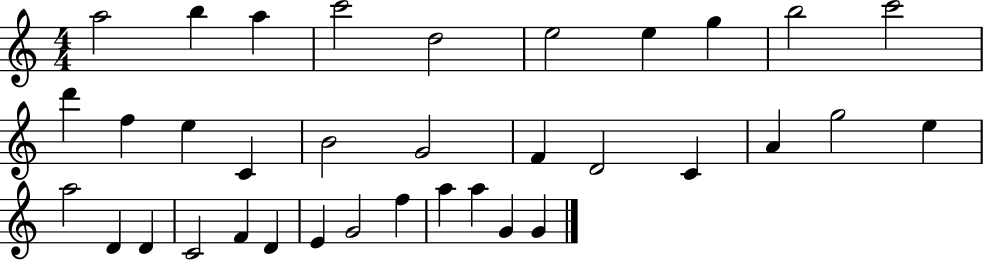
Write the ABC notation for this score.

X:1
T:
M:4/4
L:1/8
K:C
a4 b2 a2 | c'4 d4 | e4 e2 g2 | b4 c'4 |
d'2 f2 e2 C2 | B4 G4 | F2 D4 C2 | A2 g4 e2 |
a4 D2 D2 | C4 F2 D2 | E2 G4 f2 | a2 a2 G2 G2 |]